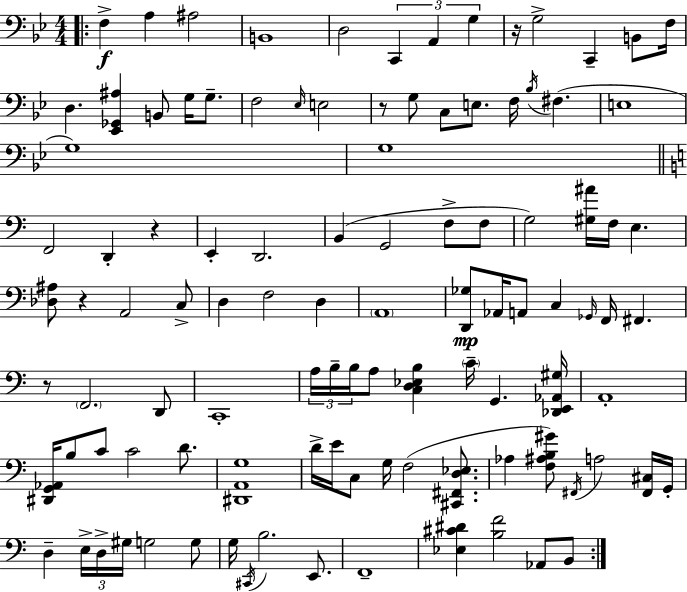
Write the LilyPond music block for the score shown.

{
  \clef bass
  \numericTimeSignature
  \time 4/4
  \key g \minor
  \repeat volta 2 { \bar ".|:" f4->\f a4 ais2 | b,1 | d2 \tuplet 3/2 { c,4 a,4 g4 } | r16 g2-> c,4-- b,8 f16 | \break d4. <ees, ges, ais>4 b,8 g16 g8.-- | f2 \grace { ees16 } e2 | r8 g8 c8 e8. f16 \acciaccatura { bes16 }( fis4. | e1 | \break g1) | g1 | \bar "||" \break \key a \minor f,2 d,4-. r4 | e,4-. d,2. | b,4( g,2 f8-> f8 | g2) <gis ais'>16 f16 e4. | \break <des ais>8 r4 a,2 c8-> | d4 f2 d4 | \parenthesize a,1 | <d, ges>8\mp aes,16 a,8 c4 \grace { ges,16 } f,16 fis,4. | \break r8 \parenthesize f,2. d,8 | c,1-. | \tuplet 3/2 { a16 b16-- b16 } a8 <c d ees b>4 \parenthesize c'16-- g,4. <des, e, aes, gis>16 | a,1-. | \break <dis, g, aes,>16 b8 c'8 c'2 d'8. | <dis, a, g>1 | d'16-> e'16 c8 g16 f2( <cis, fis, d ees>8. | aes4 <f ais b gis'>8) \acciaccatura { fis,16 } a2 <fis, cis>16 g,16-. | \break d4-- \tuplet 3/2 { e16-> d16-> gis16 } g2 g8 | g16 \acciaccatura { cis,16 } b2. e,8. | f,1-- | <ees cis' dis'>4 <b f'>2 aes,8 b,8 | \break }
}